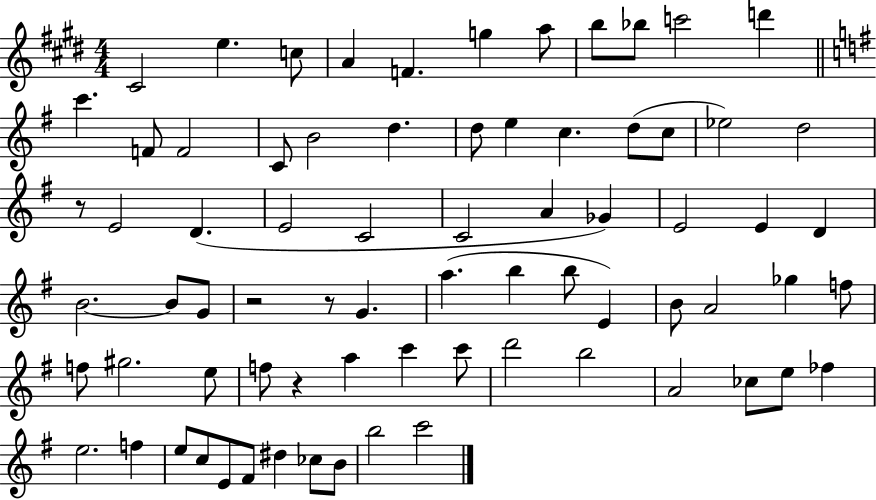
C#4/h E5/q. C5/e A4/q F4/q. G5/q A5/e B5/e Bb5/e C6/h D6/q C6/q. F4/e F4/h C4/e B4/h D5/q. D5/e E5/q C5/q. D5/e C5/e Eb5/h D5/h R/e E4/h D4/q. E4/h C4/h C4/h A4/q Gb4/q E4/h E4/q D4/q B4/h. B4/e G4/e R/h R/e G4/q. A5/q. B5/q B5/e E4/q B4/e A4/h Gb5/q F5/e F5/e G#5/h. E5/e F5/e R/q A5/q C6/q C6/e D6/h B5/h A4/h Cb5/e E5/e Fb5/q E5/h. F5/q E5/e C5/e E4/e F#4/e D#5/q Cb5/e B4/e B5/h C6/h